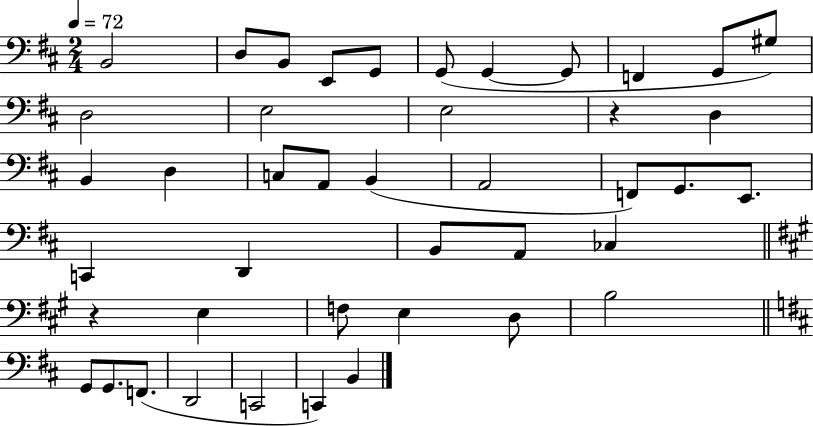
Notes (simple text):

B2/h D3/e B2/e E2/e G2/e G2/e G2/q G2/e F2/q G2/e G#3/e D3/h E3/h E3/h R/q D3/q B2/q D3/q C3/e A2/e B2/q A2/h F2/e G2/e. E2/e. C2/q D2/q B2/e A2/e Cb3/q R/q E3/q F3/e E3/q D3/e B3/h G2/e G2/e. F2/e. D2/h C2/h C2/q B2/q